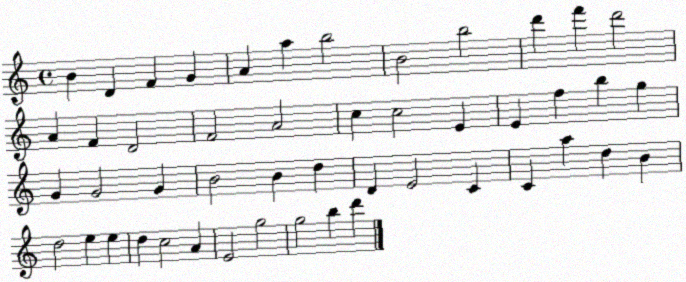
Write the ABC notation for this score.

X:1
T:
M:C
L:1/8
K:C
B2 D2 F2 G2 | A2 a2 b4 | B4 b4 | d'2 f'2 d'4 |
A2 F2 D4 | F4 A4 | c2 c4 E2 | E2 f2 b2 g2 |
G2 G4 G2 | B4 B2 d2 | D2 E4 C2 | C2 a2 d2 B2 |
d4 e2 e2 | d2 c4 A2 | E4 g4 | g4 b2 d'2 |]